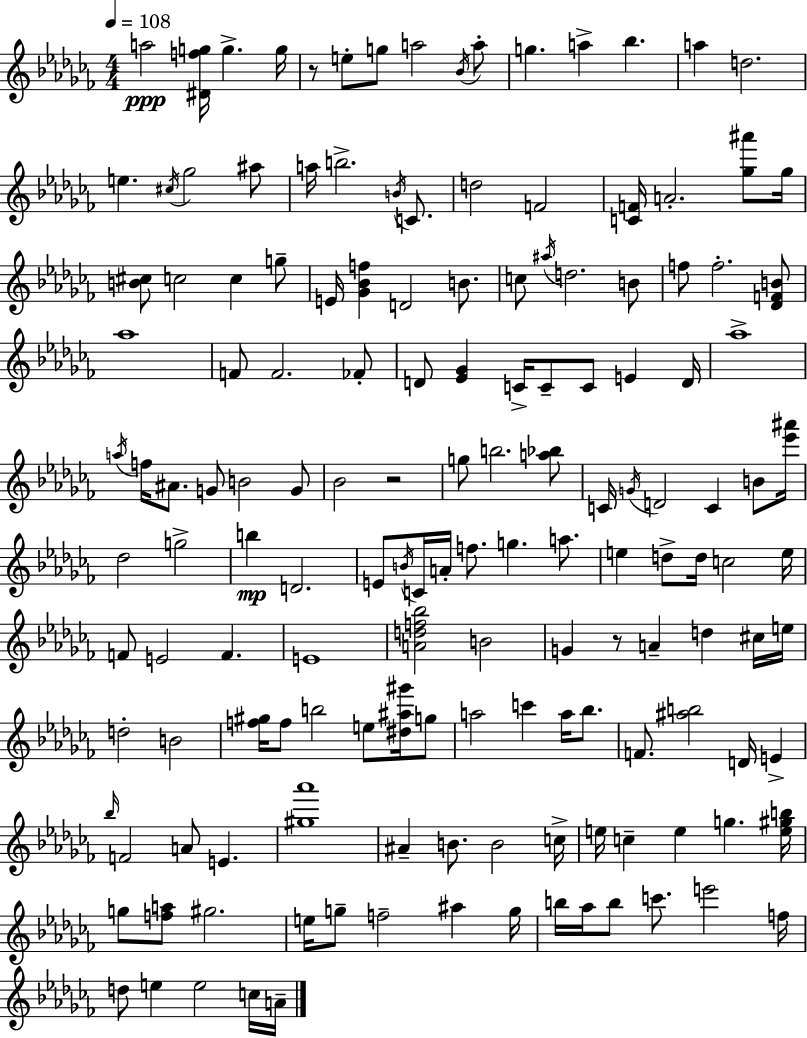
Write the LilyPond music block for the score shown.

{
  \clef treble
  \numericTimeSignature
  \time 4/4
  \key aes \minor
  \tempo 4 = 108
  a''2\ppp <dis' f'' g''>16 g''4.-> g''16 | r8 e''8-. g''8 a''2 \acciaccatura { bes'16 } a''8-. | g''4. a''4-> bes''4. | a''4 d''2. | \break e''4. \acciaccatura { cis''16 } ges''2 ais''8 | a''16 b''2.-> \acciaccatura { b'16 } c'8. | d''2 f'2 | <c' f'>16 a'2.-. <ges'' ais'''>8 ges''16 | \break <b' cis''>8 c''2 c''4 g''8-- | e'16 <ges' bes' f''>4 d'2 b'8. | c''8 \acciaccatura { ais''16 } d''2. b'8 | f''8 f''2.-. <des' f' b'>8 | \break aes''1 | f'8 f'2. fes'8-. | d'8 <ees' ges'>4 c'16-> c'8-- c'8 e'4 d'16 | aes''1-> | \break \acciaccatura { a''16 } f''16 ais'8. g'8 b'2 g'8 | bes'2 r2 | g''8 b''2. <a'' bes''>8 | c'16 \acciaccatura { g'16 } d'2 c'4 b'8 <ees''' ais'''>16 | \break des''2 g''2-> | b''4\mp d'2. | e'8 \acciaccatura { b'16 } c'16 a'16-. f''8. g''4. a''8. | e''4 d''8-> d''16 c''2 e''16 | \break f'8 e'2 f'4. | e'1 | <a' d'' f'' bes''>2 b'2 | g'4 r8 a'4-- d''4 cis''16 e''16 | \break d''2-. b'2 | <f'' gis''>16 f''8 b''2 e''8 <dis'' ais'' gis'''>16 g''8 | a''2 c'''4 a''16 bes''8. | f'8. <ais'' b''>2 d'16 e'4-> | \break \grace { bes''16 } f'2 a'8 e'4. | <gis'' aes'''>1 | ais'4-- b'8. b'2 c''16-> | e''16 c''4-- e''4 g''4. <e'' gis'' b''>16 | \break g''8 <f'' a''>8 gis''2. | e''16 g''8-- f''2-- ais''4 g''16 | b''16 aes''16 b''8 c'''8. e'''2 f''16 | d''8 e''4 e''2 c''16 a'16-- | \break \bar "|."
}